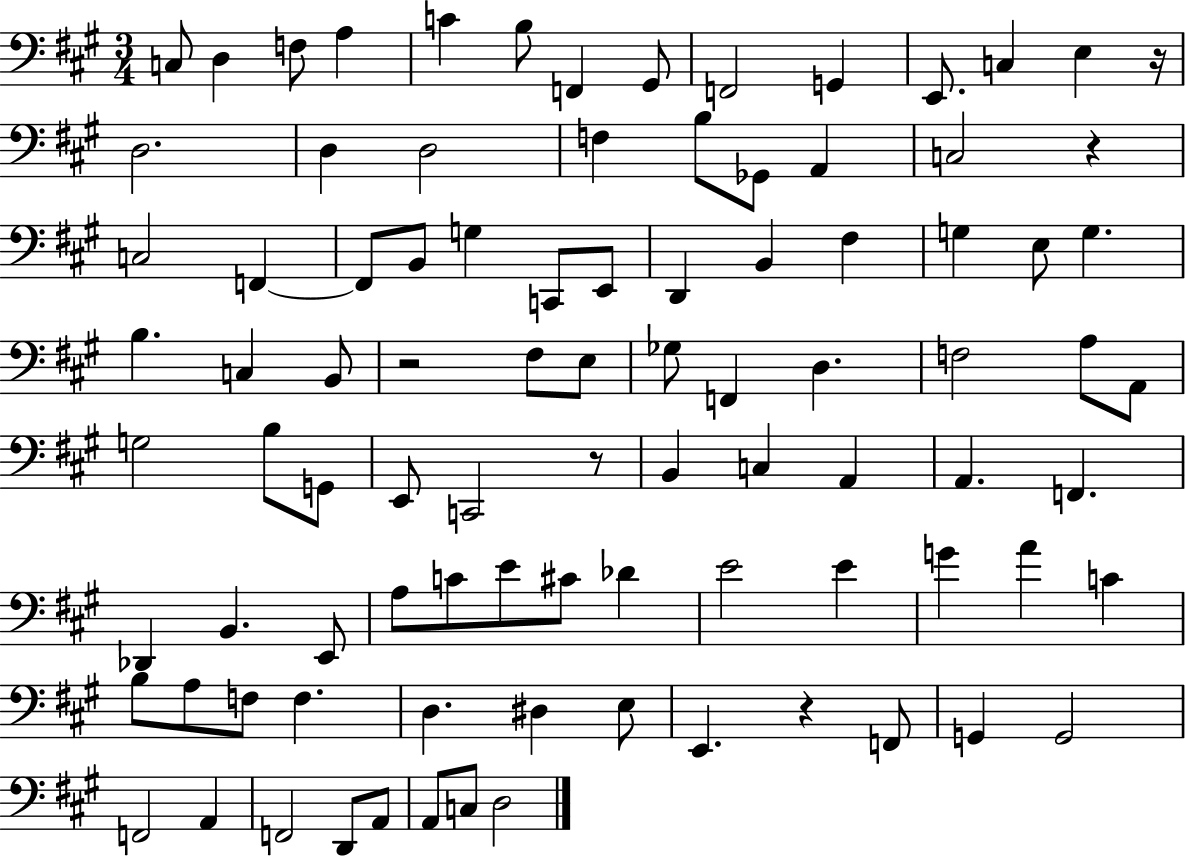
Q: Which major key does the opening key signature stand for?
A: A major